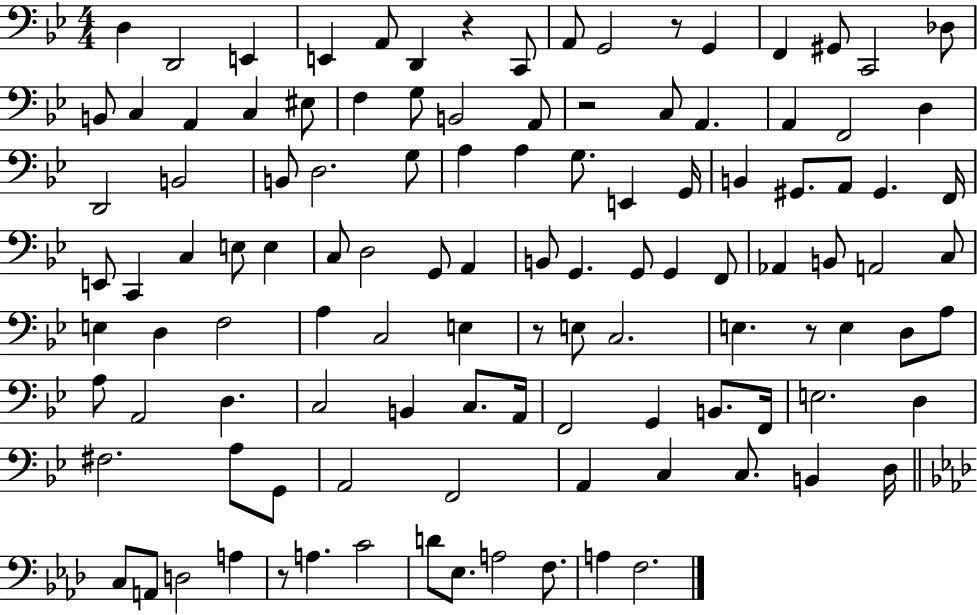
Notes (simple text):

D3/q D2/h E2/q E2/q A2/e D2/q R/q C2/e A2/e G2/h R/e G2/q F2/q G#2/e C2/h Db3/e B2/e C3/q A2/q C3/q E#3/e F3/q G3/e B2/h A2/e R/h C3/e A2/q. A2/q F2/h D3/q D2/h B2/h B2/e D3/h. G3/e A3/q A3/q G3/e. E2/q G2/s B2/q G#2/e. A2/e G#2/q. F2/s E2/e C2/q C3/q E3/e E3/q C3/e D3/h G2/e A2/q B2/e G2/q. G2/e G2/q F2/e Ab2/q B2/e A2/h C3/e E3/q D3/q F3/h A3/q C3/h E3/q R/e E3/e C3/h. E3/q. R/e E3/q D3/e A3/e A3/e A2/h D3/q. C3/h B2/q C3/e. A2/s F2/h G2/q B2/e. F2/s E3/h. D3/q F#3/h. A3/e G2/e A2/h F2/h A2/q C3/q C3/e. B2/q D3/s C3/e A2/e D3/h A3/q R/e A3/q. C4/h D4/e Eb3/e. A3/h F3/e. A3/q F3/h.